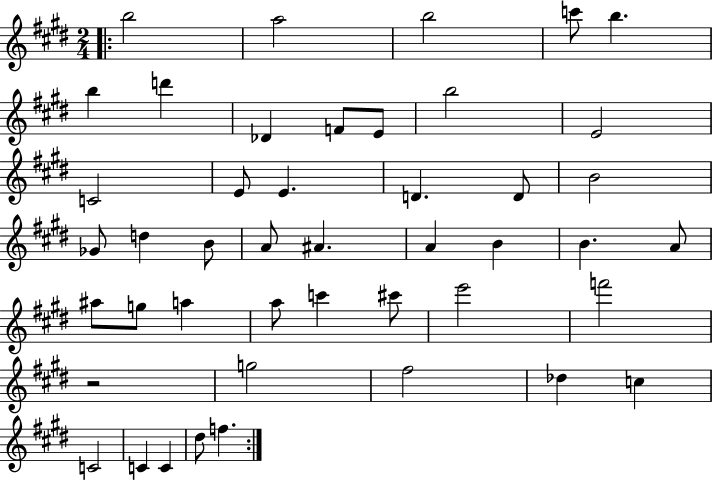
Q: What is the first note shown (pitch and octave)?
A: B5